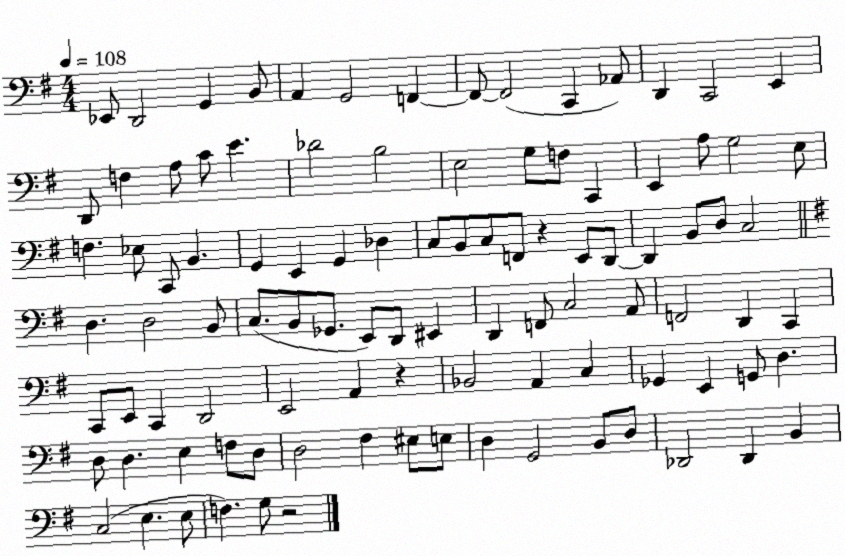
X:1
T:
M:4/4
L:1/8
Q:1/4=108
K:G clef=bass
_E,, D,,4 G,,2 B,, | A,,2 G,,4 =F,,2- | =F,,- (=F,,4 C,,2 _A,,) | D,,2 C,,4 E,,2 |
D,, =F,2 A, C E3 | _D4 B,4 | E,4 G, =F, C,,2 | E,,2 A, G,4 E, |
=F,3 _E, C,, B,,3 | G,,2 E,,2 G,,2 _D,2 | C, B,, C, =F,, z2 E,, D,,- | D,,2 B,, D, C,4 ||
K:G clef=bass
D,3 D,4 B,, | (C,3/2 B,, _G,,3/2 E,,) D,, ^E,,2 | D,,2 =F,, C,4 A,, | =F,,4 D,,2 C,,2 |
C,, E,, C,,2 D,,4 | E,,4 A,,2 z2 | _B,,4 A,,2 C,2 | _G,,2 E,,2 =G,, D,3 |
D, D,3 E,2 =F, D, | D,4 F,2 ^E, =E, | D,2 G,,4 B,, D, | _D,,4 _D,,2 B,,2 |
(C,4 E,3 E, | =F,3) G, z4 |]